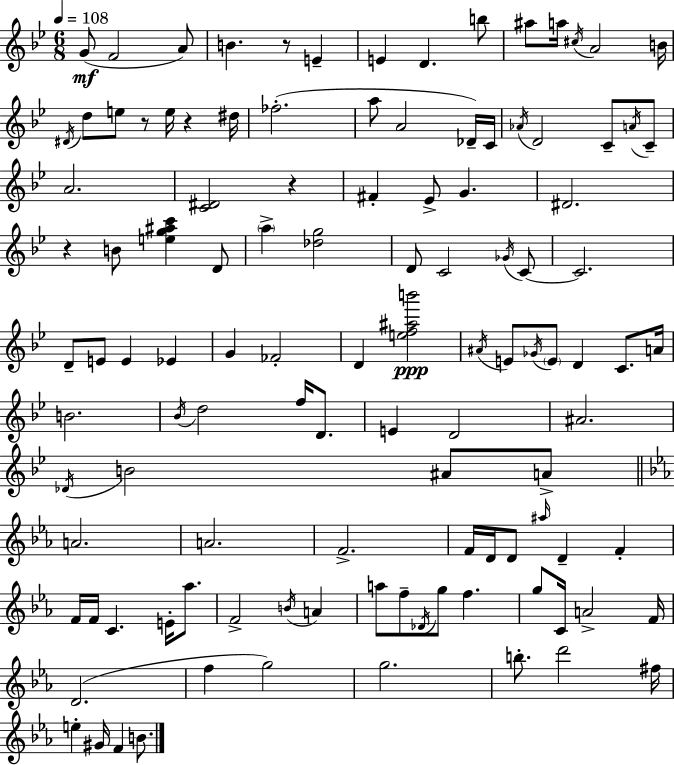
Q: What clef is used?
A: treble